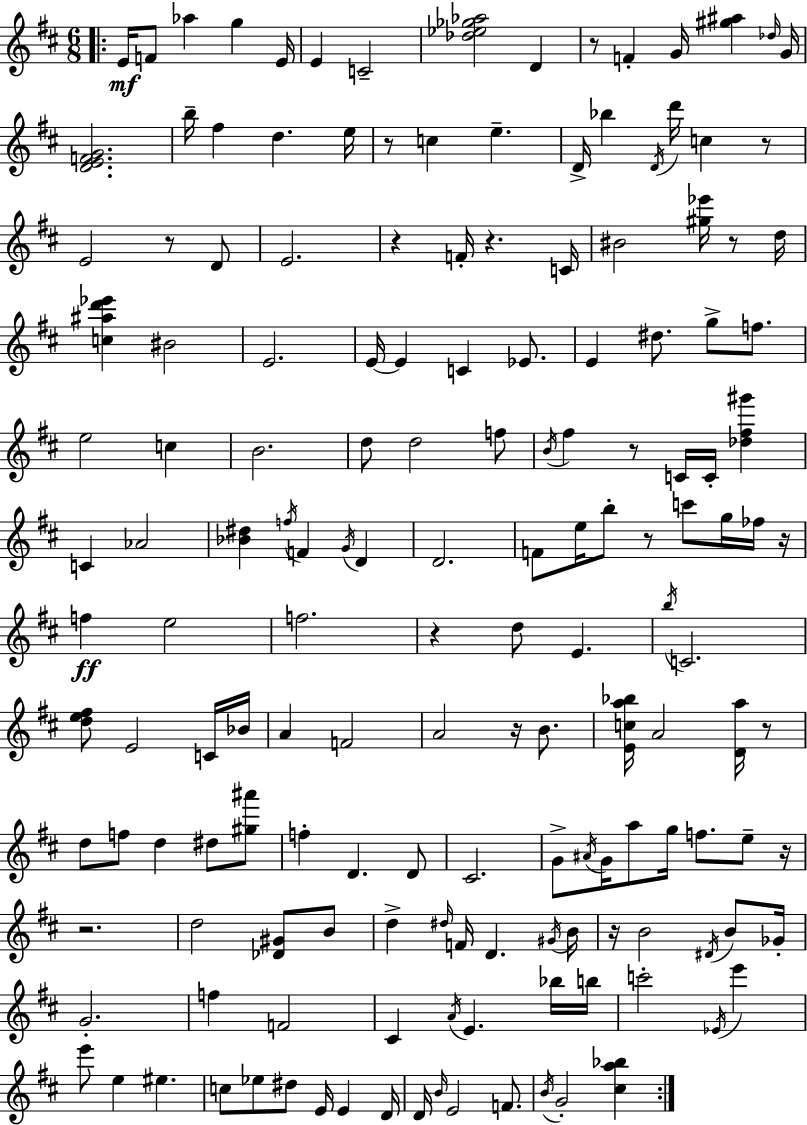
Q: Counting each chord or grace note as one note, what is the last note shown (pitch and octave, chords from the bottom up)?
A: [C#5,A5,Bb5]